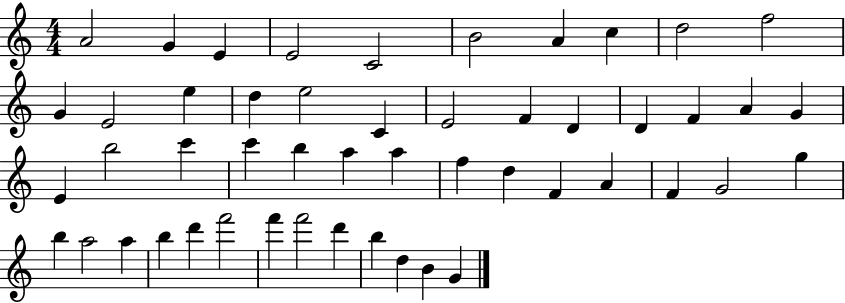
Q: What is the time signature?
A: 4/4